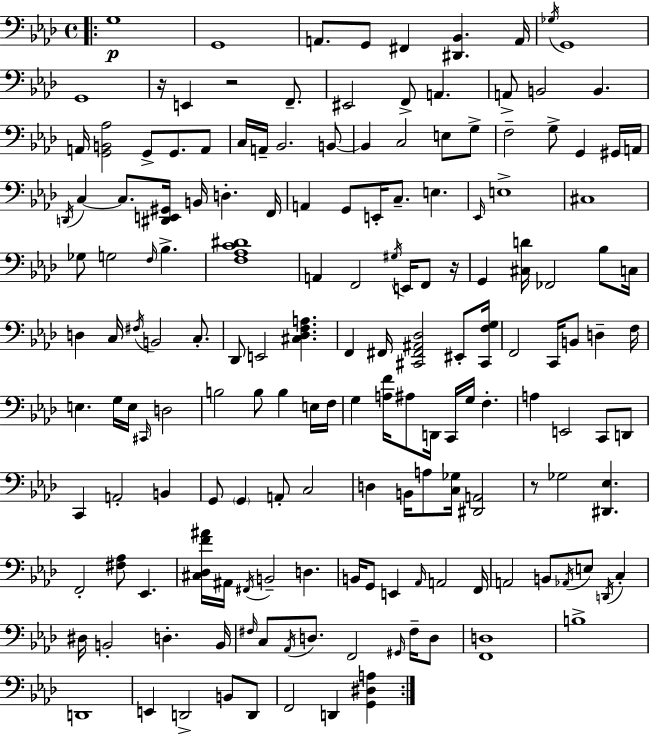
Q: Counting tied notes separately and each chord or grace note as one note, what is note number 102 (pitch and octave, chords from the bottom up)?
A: A3